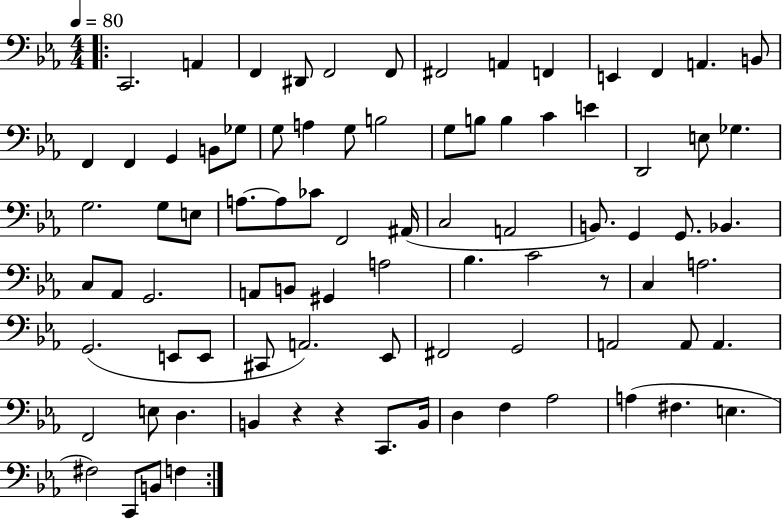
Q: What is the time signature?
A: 4/4